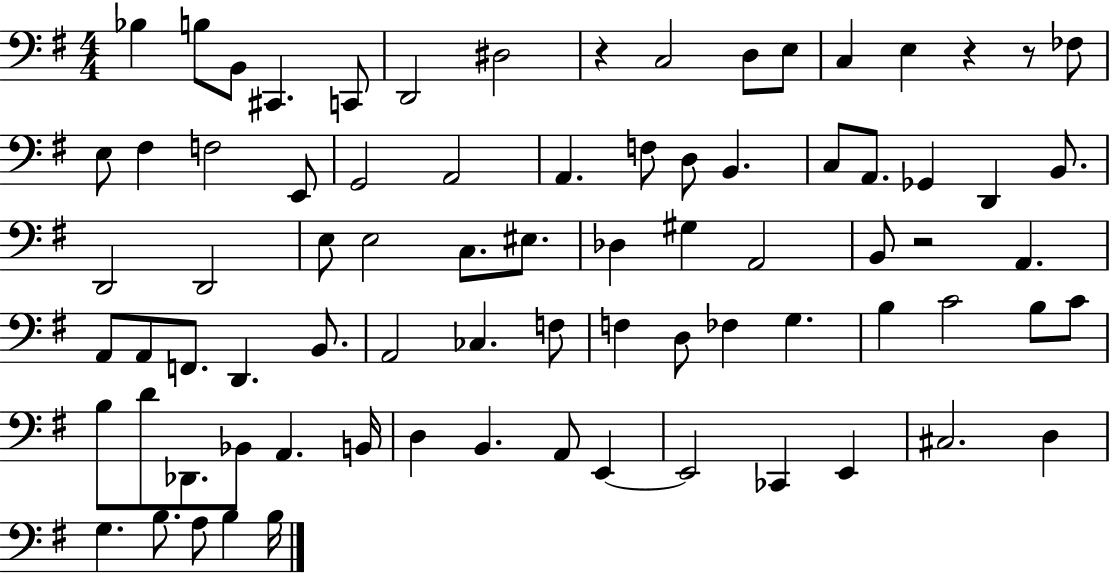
{
  \clef bass
  \numericTimeSignature
  \time 4/4
  \key g \major
  bes4 b8 b,8 cis,4. c,8 | d,2 dis2 | r4 c2 d8 e8 | c4 e4 r4 r8 fes8 | \break e8 fis4 f2 e,8 | g,2 a,2 | a,4. f8 d8 b,4. | c8 a,8. ges,4 d,4 b,8. | \break d,2 d,2 | e8 e2 c8. eis8. | des4 gis4 a,2 | b,8 r2 a,4. | \break a,8 a,8 f,8. d,4. b,8. | a,2 ces4. f8 | f4 d8 fes4 g4. | b4 c'2 b8 c'8 | \break b8 d'8 des,8. bes,8 a,4. b,16 | d4 b,4. a,8 e,4~ | e,2 ces,4 e,4 | cis2. d4 | \break g4. b8. a8 b4 b16 | \bar "|."
}